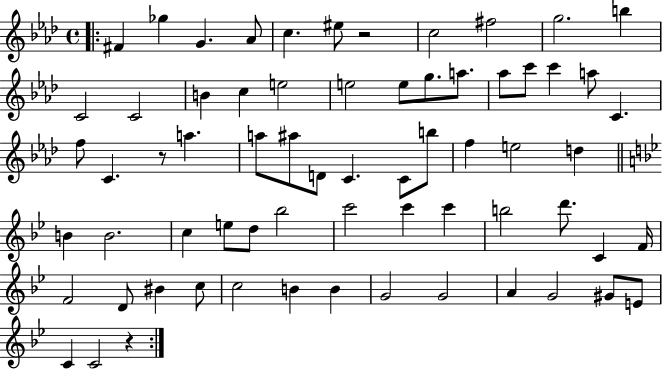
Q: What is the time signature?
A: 4/4